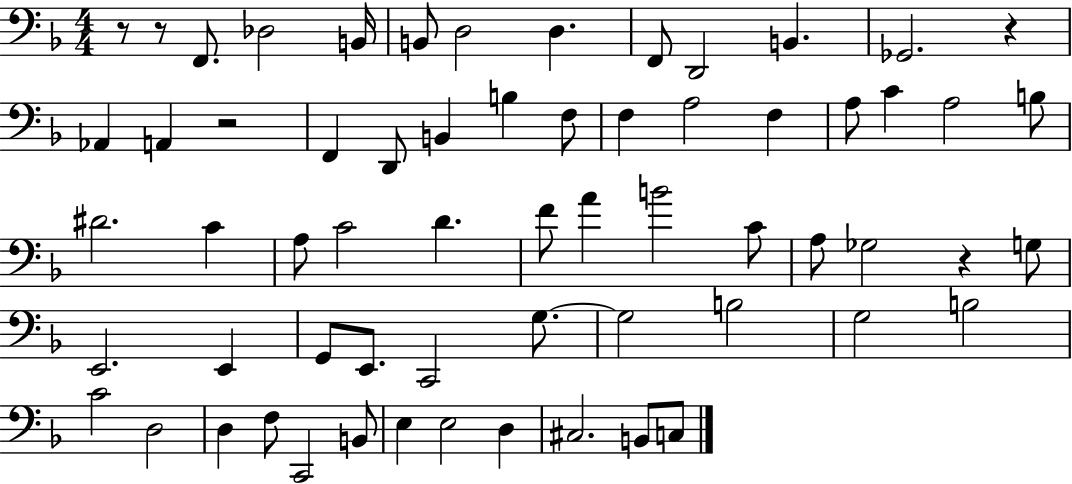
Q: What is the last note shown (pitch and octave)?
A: C3